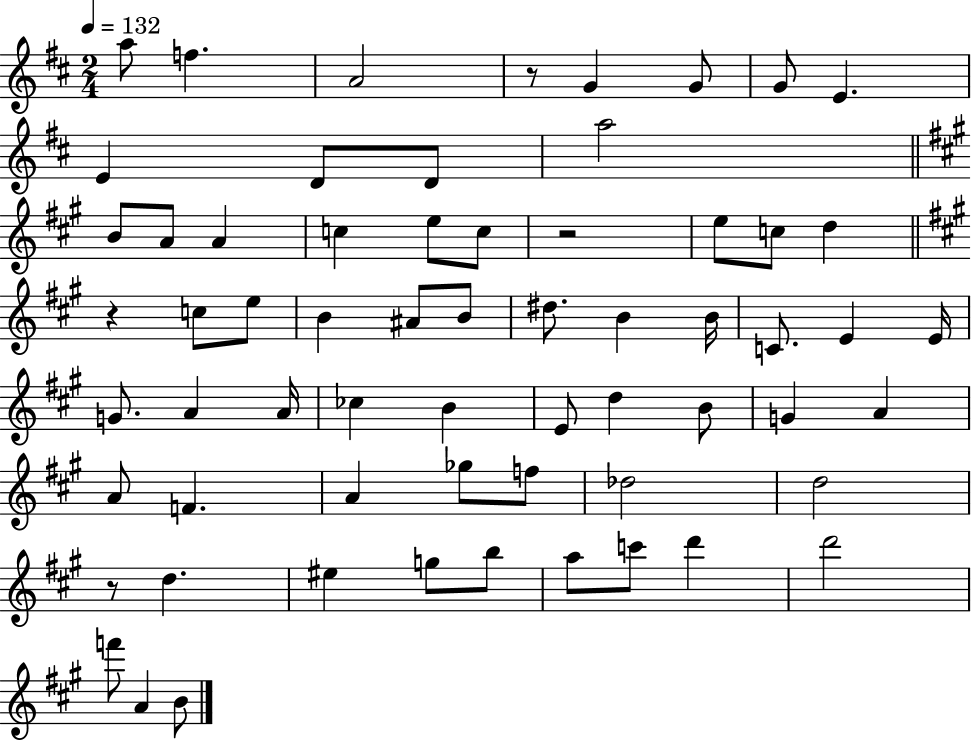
{
  \clef treble
  \numericTimeSignature
  \time 2/4
  \key d \major
  \tempo 4 = 132
  a''8 f''4. | a'2 | r8 g'4 g'8 | g'8 e'4. | \break e'4 d'8 d'8 | a''2 | \bar "||" \break \key a \major b'8 a'8 a'4 | c''4 e''8 c''8 | r2 | e''8 c''8 d''4 | \break \bar "||" \break \key a \major r4 c''8 e''8 | b'4 ais'8 b'8 | dis''8. b'4 b'16 | c'8. e'4 e'16 | \break g'8. a'4 a'16 | ces''4 b'4 | e'8 d''4 b'8 | g'4 a'4 | \break a'8 f'4. | a'4 ges''8 f''8 | des''2 | d''2 | \break r8 d''4. | eis''4 g''8 b''8 | a''8 c'''8 d'''4 | d'''2 | \break f'''8 a'4 b'8 | \bar "|."
}